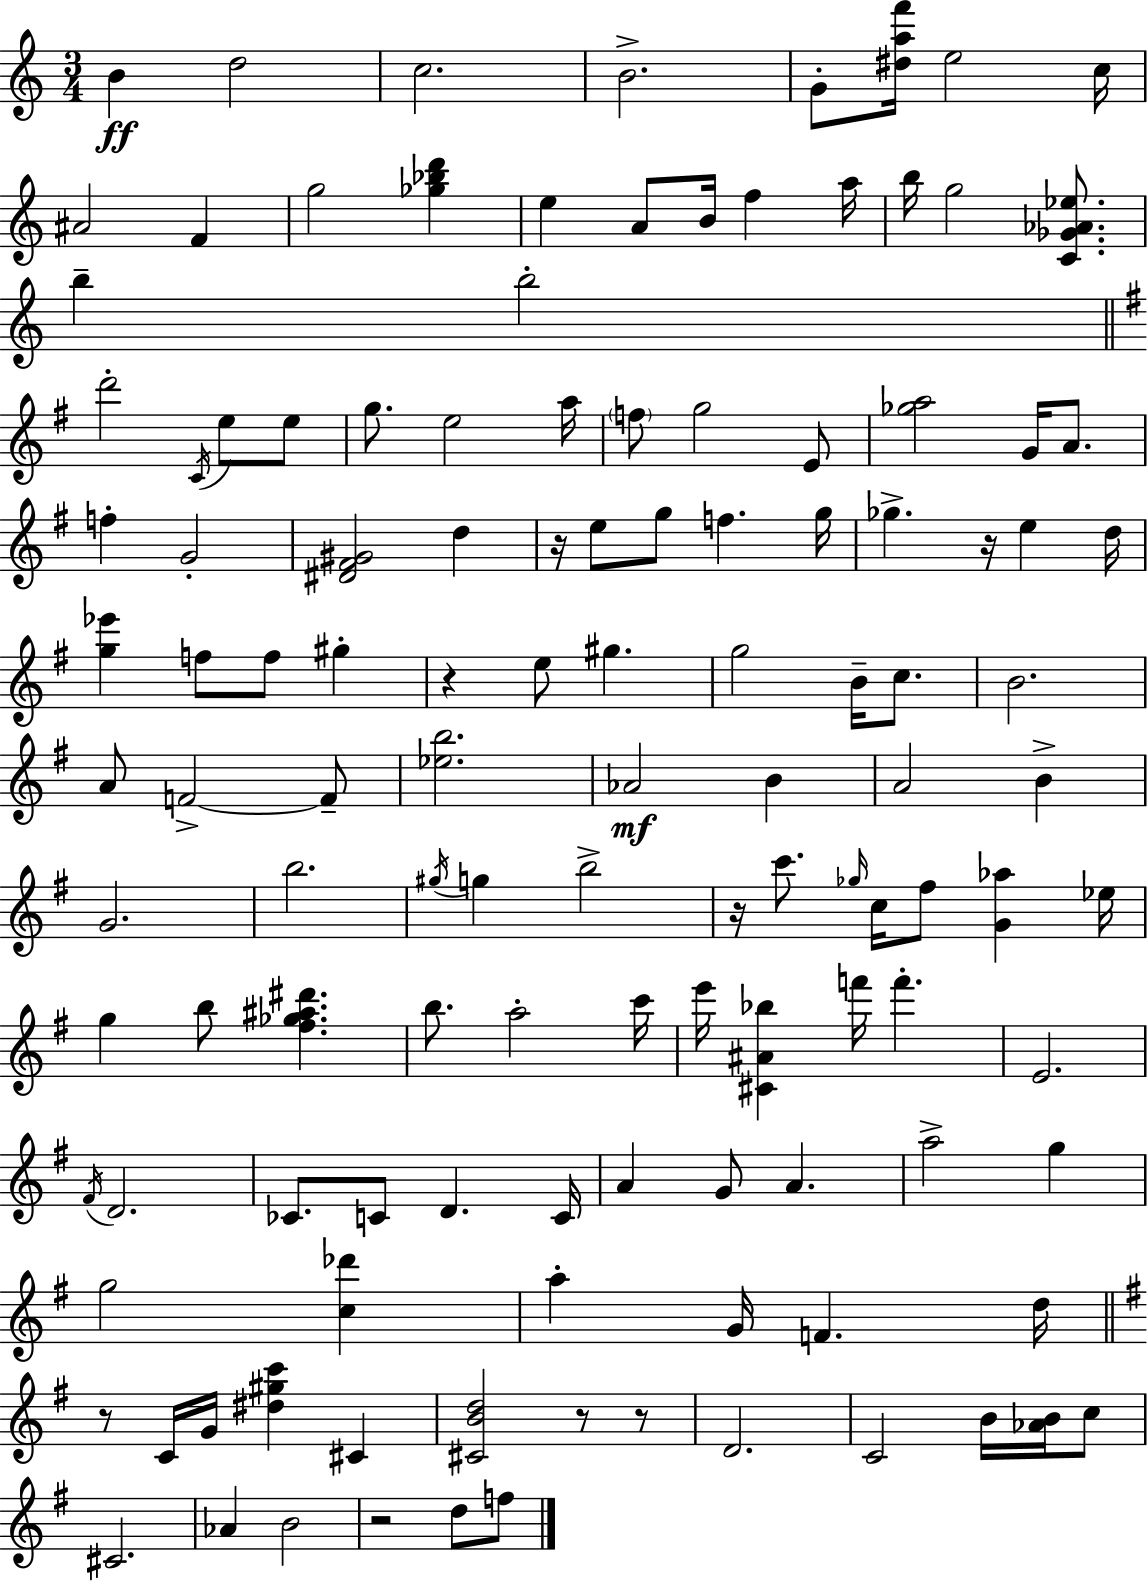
B4/q D5/h C5/h. B4/h. G4/e [D#5,A5,F6]/s E5/h C5/s A#4/h F4/q G5/h [Gb5,Bb5,D6]/q E5/q A4/e B4/s F5/q A5/s B5/s G5/h [C4,Gb4,Ab4,Eb5]/e. B5/q B5/h D6/h {C4/s} E5/e E5/e G5/e. E5/h A5/s F5/e G5/h E4/e [Gb5,A5]/h G4/s A4/e. F5/q G4/h [D#4,F#4,G#4]/h D5/q R/s E5/e G5/e F5/q. G5/s Gb5/q. R/s E5/q D5/s [G5,Eb6]/q F5/e F5/e G#5/q R/q E5/e G#5/q. G5/h B4/s C5/e. B4/h. A4/e F4/h F4/e [Eb5,B5]/h. Ab4/h B4/q A4/h B4/q G4/h. B5/h. {G#5/s} G5/q B5/h R/s C6/e. {Gb5/s} C5/s F#5/e [G4,Ab5]/q Eb5/s G5/q B5/e [F#5,Gb5,A#5,D#6]/q. B5/e. A5/h C6/s E6/s [C#4,A#4,Bb5]/q F6/s F6/q. E4/h. {F#4/s} D4/h. Cb4/e. C4/e D4/q. C4/s A4/q G4/e A4/q. A5/h G5/q G5/h [C5,Db6]/q A5/q G4/s F4/q. D5/s R/e C4/s G4/s [D#5,G#5,C6]/q C#4/q [C#4,B4,D5]/h R/e R/e D4/h. C4/h B4/s [Ab4,B4]/s C5/e C#4/h. Ab4/q B4/h R/h D5/e F5/e